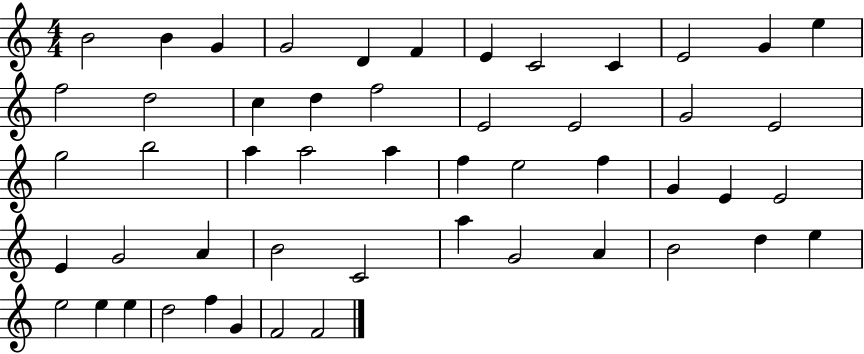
{
  \clef treble
  \numericTimeSignature
  \time 4/4
  \key c \major
  b'2 b'4 g'4 | g'2 d'4 f'4 | e'4 c'2 c'4 | e'2 g'4 e''4 | \break f''2 d''2 | c''4 d''4 f''2 | e'2 e'2 | g'2 e'2 | \break g''2 b''2 | a''4 a''2 a''4 | f''4 e''2 f''4 | g'4 e'4 e'2 | \break e'4 g'2 a'4 | b'2 c'2 | a''4 g'2 a'4 | b'2 d''4 e''4 | \break e''2 e''4 e''4 | d''2 f''4 g'4 | f'2 f'2 | \bar "|."
}